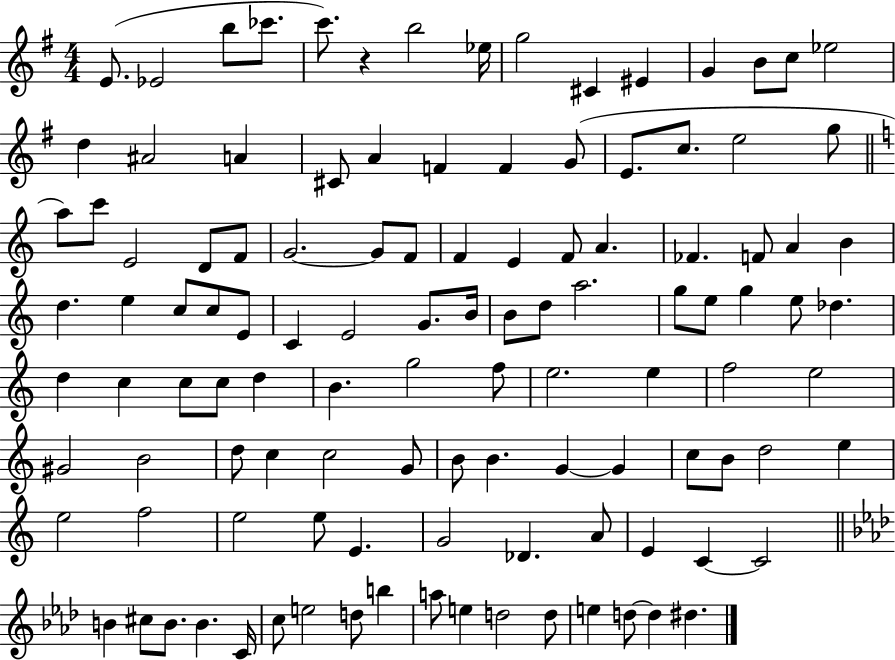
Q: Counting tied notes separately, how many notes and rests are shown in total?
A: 114